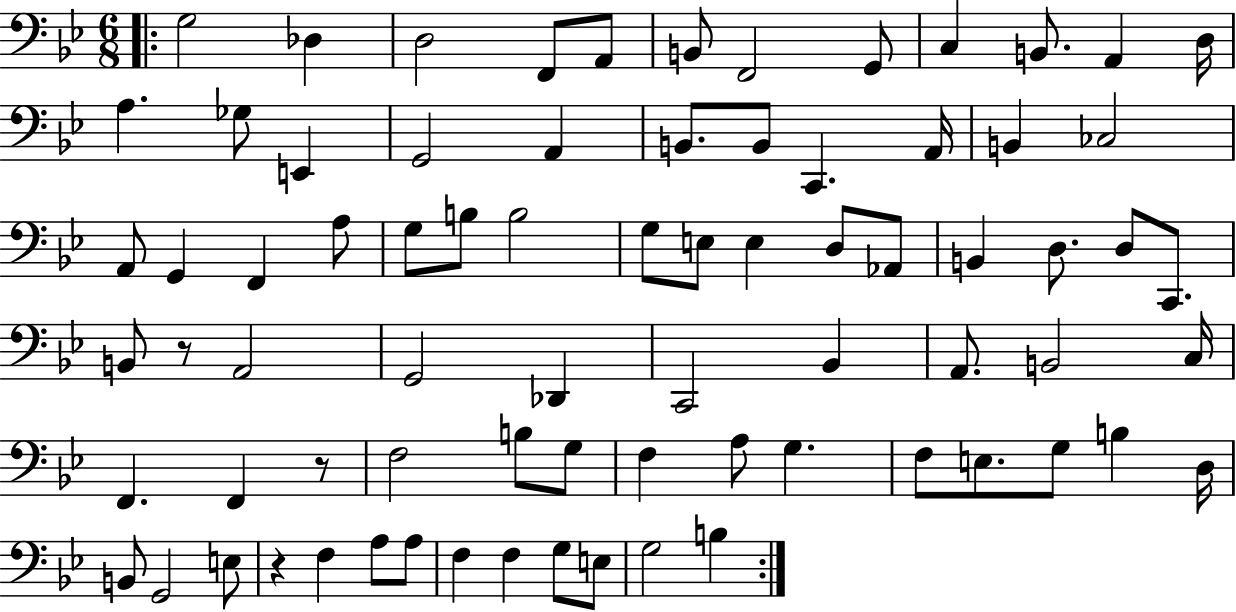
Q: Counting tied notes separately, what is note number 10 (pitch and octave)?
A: B2